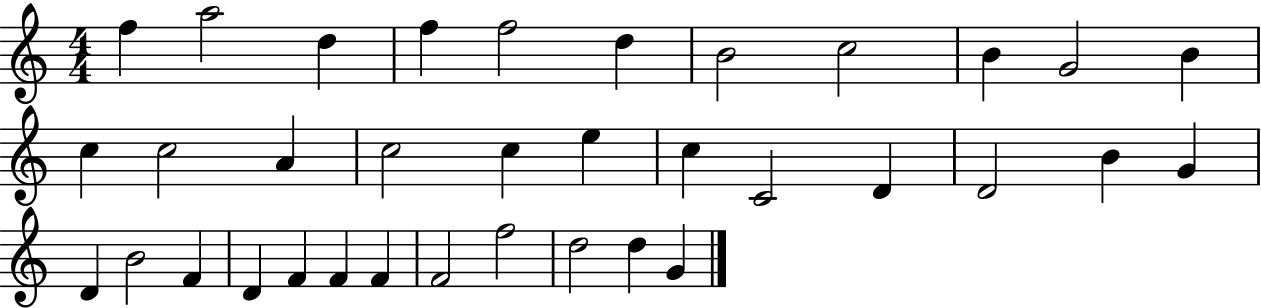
F5/q A5/h D5/q F5/q F5/h D5/q B4/h C5/h B4/q G4/h B4/q C5/q C5/h A4/q C5/h C5/q E5/q C5/q C4/h D4/q D4/h B4/q G4/q D4/q B4/h F4/q D4/q F4/q F4/q F4/q F4/h F5/h D5/h D5/q G4/q